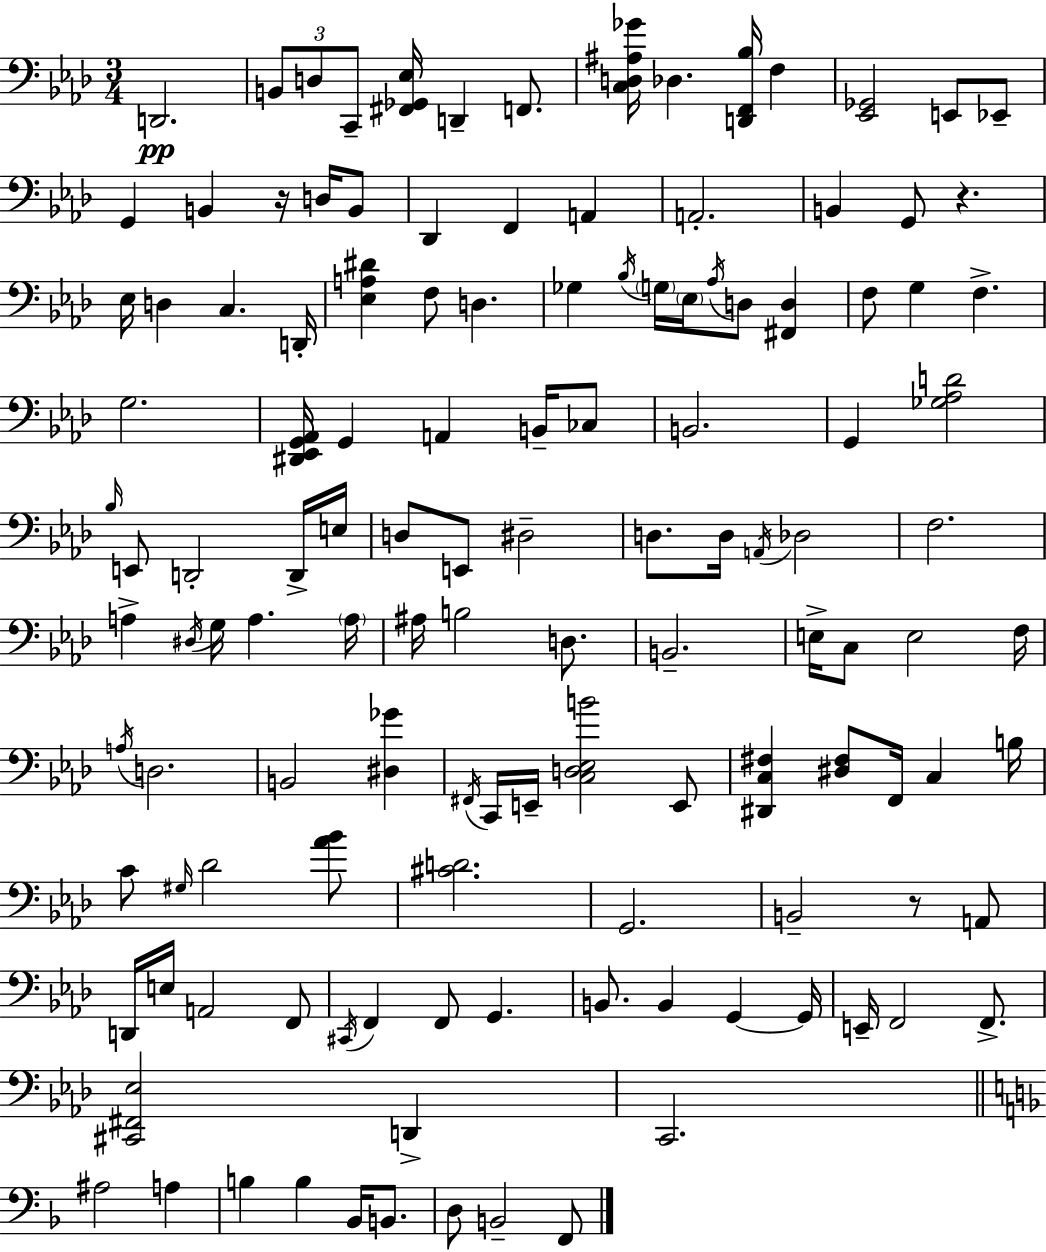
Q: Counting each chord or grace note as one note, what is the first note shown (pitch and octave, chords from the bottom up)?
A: D2